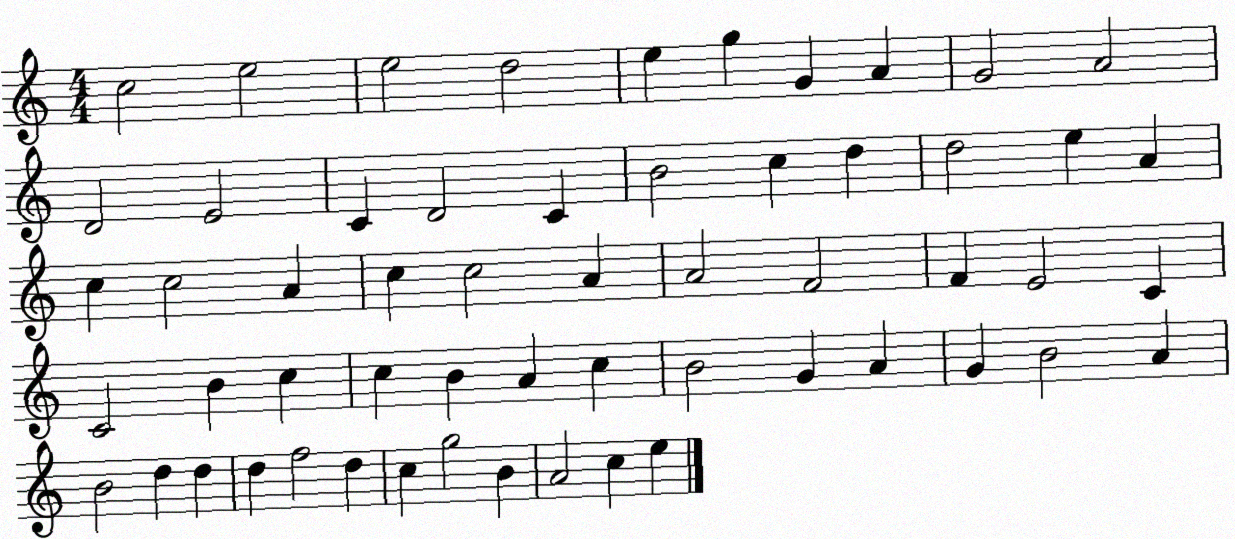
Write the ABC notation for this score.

X:1
T:
M:4/4
L:1/8
K:C
c4 e4 | e4 d4 | e2 g2 G2 A2 | G4 A4 |
D4 E4 | C2 D4 C2 | B4 c2 d2 | d4 e2 A2 |
c2 c4 A2 | c2 c4 A2 | A4 F4 | F2 E4 C2 |
C4 B2 c2 | c2 B2 A2 c2 | B4 G2 A2 | G2 B4 A2 |
B4 d2 d2 | d2 f4 d2 | c2 g4 B2 | A4 c2 e2 |]